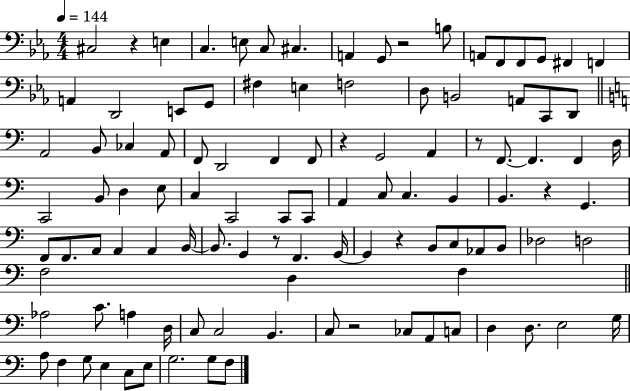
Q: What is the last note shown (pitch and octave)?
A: F3